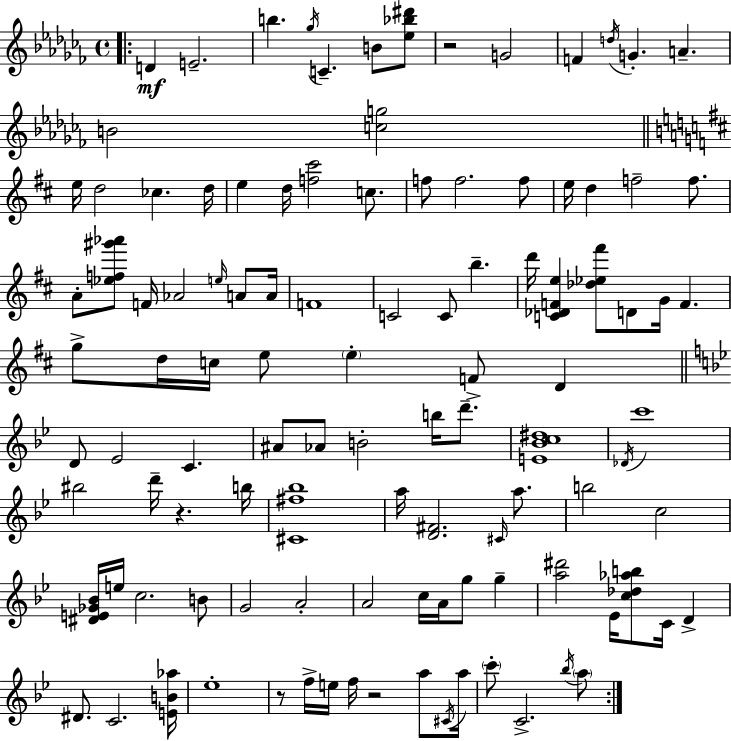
{
  \clef treble
  \time 4/4
  \defaultTimeSignature
  \key aes \minor
  \repeat volta 2 { \bar ".|:" d'4\mf e'2.-- | b''4. \acciaccatura { ges''16 } c'4.-- b'8 <ees'' bes'' dis'''>8 | r2 g'2 | f'4 \acciaccatura { d''16 } g'4.-. a'4.-- | \break b'2 <c'' g''>2 | \bar "||" \break \key d \major e''16 d''2 ces''4. d''16 | e''4 d''16 <f'' cis'''>2 c''8. | f''8 f''2. f''8 | e''16 d''4 f''2-- f''8. | \break a'8-. <ees'' f'' gis''' aes'''>8 f'16 aes'2 \grace { e''16 } a'8 a'16 | f'1 | c'2 c'8 b''4.-- | d'''16 <c' des' f' e''>4 <des'' ees'' fis'''>8 d'8 g'16 f'4. | \break g''8-> d''16 c''16 e''8 \parenthesize e''4-. f'8-> d'4 | \bar "||" \break \key bes \major d'8 ees'2 c'4. | ais'8 aes'8 b'2-. b''16 d'''8.-- | <e' bes' c'' dis''>1 | \acciaccatura { des'16 } c'''1 | \break bis''2 d'''16-- r4. b''16 | <cis' fis'' bes''>1 | a''16 <d' fis'>2. \grace { cis'16 } a''8. | b''2 c''2 | \break <dis' e' ges' bes'>16 e''16 c''2. b'8 | g'2 a'2-. | a'2 c''16 a'16 g''8 g''4-- | <a'' dis'''>2 ees'16 <c'' des'' aes'' b''>8 c'16 d'4-> | \break dis'8. c'2. <e' b' aes''>16 | ees''1-. | r8 f''16-> e''16 f''16 r2 a''8 \acciaccatura { cis'16 } a''16 | \parenthesize c'''8-. c'2.-> \acciaccatura { bes''16 } \parenthesize a''8 | \break }
}